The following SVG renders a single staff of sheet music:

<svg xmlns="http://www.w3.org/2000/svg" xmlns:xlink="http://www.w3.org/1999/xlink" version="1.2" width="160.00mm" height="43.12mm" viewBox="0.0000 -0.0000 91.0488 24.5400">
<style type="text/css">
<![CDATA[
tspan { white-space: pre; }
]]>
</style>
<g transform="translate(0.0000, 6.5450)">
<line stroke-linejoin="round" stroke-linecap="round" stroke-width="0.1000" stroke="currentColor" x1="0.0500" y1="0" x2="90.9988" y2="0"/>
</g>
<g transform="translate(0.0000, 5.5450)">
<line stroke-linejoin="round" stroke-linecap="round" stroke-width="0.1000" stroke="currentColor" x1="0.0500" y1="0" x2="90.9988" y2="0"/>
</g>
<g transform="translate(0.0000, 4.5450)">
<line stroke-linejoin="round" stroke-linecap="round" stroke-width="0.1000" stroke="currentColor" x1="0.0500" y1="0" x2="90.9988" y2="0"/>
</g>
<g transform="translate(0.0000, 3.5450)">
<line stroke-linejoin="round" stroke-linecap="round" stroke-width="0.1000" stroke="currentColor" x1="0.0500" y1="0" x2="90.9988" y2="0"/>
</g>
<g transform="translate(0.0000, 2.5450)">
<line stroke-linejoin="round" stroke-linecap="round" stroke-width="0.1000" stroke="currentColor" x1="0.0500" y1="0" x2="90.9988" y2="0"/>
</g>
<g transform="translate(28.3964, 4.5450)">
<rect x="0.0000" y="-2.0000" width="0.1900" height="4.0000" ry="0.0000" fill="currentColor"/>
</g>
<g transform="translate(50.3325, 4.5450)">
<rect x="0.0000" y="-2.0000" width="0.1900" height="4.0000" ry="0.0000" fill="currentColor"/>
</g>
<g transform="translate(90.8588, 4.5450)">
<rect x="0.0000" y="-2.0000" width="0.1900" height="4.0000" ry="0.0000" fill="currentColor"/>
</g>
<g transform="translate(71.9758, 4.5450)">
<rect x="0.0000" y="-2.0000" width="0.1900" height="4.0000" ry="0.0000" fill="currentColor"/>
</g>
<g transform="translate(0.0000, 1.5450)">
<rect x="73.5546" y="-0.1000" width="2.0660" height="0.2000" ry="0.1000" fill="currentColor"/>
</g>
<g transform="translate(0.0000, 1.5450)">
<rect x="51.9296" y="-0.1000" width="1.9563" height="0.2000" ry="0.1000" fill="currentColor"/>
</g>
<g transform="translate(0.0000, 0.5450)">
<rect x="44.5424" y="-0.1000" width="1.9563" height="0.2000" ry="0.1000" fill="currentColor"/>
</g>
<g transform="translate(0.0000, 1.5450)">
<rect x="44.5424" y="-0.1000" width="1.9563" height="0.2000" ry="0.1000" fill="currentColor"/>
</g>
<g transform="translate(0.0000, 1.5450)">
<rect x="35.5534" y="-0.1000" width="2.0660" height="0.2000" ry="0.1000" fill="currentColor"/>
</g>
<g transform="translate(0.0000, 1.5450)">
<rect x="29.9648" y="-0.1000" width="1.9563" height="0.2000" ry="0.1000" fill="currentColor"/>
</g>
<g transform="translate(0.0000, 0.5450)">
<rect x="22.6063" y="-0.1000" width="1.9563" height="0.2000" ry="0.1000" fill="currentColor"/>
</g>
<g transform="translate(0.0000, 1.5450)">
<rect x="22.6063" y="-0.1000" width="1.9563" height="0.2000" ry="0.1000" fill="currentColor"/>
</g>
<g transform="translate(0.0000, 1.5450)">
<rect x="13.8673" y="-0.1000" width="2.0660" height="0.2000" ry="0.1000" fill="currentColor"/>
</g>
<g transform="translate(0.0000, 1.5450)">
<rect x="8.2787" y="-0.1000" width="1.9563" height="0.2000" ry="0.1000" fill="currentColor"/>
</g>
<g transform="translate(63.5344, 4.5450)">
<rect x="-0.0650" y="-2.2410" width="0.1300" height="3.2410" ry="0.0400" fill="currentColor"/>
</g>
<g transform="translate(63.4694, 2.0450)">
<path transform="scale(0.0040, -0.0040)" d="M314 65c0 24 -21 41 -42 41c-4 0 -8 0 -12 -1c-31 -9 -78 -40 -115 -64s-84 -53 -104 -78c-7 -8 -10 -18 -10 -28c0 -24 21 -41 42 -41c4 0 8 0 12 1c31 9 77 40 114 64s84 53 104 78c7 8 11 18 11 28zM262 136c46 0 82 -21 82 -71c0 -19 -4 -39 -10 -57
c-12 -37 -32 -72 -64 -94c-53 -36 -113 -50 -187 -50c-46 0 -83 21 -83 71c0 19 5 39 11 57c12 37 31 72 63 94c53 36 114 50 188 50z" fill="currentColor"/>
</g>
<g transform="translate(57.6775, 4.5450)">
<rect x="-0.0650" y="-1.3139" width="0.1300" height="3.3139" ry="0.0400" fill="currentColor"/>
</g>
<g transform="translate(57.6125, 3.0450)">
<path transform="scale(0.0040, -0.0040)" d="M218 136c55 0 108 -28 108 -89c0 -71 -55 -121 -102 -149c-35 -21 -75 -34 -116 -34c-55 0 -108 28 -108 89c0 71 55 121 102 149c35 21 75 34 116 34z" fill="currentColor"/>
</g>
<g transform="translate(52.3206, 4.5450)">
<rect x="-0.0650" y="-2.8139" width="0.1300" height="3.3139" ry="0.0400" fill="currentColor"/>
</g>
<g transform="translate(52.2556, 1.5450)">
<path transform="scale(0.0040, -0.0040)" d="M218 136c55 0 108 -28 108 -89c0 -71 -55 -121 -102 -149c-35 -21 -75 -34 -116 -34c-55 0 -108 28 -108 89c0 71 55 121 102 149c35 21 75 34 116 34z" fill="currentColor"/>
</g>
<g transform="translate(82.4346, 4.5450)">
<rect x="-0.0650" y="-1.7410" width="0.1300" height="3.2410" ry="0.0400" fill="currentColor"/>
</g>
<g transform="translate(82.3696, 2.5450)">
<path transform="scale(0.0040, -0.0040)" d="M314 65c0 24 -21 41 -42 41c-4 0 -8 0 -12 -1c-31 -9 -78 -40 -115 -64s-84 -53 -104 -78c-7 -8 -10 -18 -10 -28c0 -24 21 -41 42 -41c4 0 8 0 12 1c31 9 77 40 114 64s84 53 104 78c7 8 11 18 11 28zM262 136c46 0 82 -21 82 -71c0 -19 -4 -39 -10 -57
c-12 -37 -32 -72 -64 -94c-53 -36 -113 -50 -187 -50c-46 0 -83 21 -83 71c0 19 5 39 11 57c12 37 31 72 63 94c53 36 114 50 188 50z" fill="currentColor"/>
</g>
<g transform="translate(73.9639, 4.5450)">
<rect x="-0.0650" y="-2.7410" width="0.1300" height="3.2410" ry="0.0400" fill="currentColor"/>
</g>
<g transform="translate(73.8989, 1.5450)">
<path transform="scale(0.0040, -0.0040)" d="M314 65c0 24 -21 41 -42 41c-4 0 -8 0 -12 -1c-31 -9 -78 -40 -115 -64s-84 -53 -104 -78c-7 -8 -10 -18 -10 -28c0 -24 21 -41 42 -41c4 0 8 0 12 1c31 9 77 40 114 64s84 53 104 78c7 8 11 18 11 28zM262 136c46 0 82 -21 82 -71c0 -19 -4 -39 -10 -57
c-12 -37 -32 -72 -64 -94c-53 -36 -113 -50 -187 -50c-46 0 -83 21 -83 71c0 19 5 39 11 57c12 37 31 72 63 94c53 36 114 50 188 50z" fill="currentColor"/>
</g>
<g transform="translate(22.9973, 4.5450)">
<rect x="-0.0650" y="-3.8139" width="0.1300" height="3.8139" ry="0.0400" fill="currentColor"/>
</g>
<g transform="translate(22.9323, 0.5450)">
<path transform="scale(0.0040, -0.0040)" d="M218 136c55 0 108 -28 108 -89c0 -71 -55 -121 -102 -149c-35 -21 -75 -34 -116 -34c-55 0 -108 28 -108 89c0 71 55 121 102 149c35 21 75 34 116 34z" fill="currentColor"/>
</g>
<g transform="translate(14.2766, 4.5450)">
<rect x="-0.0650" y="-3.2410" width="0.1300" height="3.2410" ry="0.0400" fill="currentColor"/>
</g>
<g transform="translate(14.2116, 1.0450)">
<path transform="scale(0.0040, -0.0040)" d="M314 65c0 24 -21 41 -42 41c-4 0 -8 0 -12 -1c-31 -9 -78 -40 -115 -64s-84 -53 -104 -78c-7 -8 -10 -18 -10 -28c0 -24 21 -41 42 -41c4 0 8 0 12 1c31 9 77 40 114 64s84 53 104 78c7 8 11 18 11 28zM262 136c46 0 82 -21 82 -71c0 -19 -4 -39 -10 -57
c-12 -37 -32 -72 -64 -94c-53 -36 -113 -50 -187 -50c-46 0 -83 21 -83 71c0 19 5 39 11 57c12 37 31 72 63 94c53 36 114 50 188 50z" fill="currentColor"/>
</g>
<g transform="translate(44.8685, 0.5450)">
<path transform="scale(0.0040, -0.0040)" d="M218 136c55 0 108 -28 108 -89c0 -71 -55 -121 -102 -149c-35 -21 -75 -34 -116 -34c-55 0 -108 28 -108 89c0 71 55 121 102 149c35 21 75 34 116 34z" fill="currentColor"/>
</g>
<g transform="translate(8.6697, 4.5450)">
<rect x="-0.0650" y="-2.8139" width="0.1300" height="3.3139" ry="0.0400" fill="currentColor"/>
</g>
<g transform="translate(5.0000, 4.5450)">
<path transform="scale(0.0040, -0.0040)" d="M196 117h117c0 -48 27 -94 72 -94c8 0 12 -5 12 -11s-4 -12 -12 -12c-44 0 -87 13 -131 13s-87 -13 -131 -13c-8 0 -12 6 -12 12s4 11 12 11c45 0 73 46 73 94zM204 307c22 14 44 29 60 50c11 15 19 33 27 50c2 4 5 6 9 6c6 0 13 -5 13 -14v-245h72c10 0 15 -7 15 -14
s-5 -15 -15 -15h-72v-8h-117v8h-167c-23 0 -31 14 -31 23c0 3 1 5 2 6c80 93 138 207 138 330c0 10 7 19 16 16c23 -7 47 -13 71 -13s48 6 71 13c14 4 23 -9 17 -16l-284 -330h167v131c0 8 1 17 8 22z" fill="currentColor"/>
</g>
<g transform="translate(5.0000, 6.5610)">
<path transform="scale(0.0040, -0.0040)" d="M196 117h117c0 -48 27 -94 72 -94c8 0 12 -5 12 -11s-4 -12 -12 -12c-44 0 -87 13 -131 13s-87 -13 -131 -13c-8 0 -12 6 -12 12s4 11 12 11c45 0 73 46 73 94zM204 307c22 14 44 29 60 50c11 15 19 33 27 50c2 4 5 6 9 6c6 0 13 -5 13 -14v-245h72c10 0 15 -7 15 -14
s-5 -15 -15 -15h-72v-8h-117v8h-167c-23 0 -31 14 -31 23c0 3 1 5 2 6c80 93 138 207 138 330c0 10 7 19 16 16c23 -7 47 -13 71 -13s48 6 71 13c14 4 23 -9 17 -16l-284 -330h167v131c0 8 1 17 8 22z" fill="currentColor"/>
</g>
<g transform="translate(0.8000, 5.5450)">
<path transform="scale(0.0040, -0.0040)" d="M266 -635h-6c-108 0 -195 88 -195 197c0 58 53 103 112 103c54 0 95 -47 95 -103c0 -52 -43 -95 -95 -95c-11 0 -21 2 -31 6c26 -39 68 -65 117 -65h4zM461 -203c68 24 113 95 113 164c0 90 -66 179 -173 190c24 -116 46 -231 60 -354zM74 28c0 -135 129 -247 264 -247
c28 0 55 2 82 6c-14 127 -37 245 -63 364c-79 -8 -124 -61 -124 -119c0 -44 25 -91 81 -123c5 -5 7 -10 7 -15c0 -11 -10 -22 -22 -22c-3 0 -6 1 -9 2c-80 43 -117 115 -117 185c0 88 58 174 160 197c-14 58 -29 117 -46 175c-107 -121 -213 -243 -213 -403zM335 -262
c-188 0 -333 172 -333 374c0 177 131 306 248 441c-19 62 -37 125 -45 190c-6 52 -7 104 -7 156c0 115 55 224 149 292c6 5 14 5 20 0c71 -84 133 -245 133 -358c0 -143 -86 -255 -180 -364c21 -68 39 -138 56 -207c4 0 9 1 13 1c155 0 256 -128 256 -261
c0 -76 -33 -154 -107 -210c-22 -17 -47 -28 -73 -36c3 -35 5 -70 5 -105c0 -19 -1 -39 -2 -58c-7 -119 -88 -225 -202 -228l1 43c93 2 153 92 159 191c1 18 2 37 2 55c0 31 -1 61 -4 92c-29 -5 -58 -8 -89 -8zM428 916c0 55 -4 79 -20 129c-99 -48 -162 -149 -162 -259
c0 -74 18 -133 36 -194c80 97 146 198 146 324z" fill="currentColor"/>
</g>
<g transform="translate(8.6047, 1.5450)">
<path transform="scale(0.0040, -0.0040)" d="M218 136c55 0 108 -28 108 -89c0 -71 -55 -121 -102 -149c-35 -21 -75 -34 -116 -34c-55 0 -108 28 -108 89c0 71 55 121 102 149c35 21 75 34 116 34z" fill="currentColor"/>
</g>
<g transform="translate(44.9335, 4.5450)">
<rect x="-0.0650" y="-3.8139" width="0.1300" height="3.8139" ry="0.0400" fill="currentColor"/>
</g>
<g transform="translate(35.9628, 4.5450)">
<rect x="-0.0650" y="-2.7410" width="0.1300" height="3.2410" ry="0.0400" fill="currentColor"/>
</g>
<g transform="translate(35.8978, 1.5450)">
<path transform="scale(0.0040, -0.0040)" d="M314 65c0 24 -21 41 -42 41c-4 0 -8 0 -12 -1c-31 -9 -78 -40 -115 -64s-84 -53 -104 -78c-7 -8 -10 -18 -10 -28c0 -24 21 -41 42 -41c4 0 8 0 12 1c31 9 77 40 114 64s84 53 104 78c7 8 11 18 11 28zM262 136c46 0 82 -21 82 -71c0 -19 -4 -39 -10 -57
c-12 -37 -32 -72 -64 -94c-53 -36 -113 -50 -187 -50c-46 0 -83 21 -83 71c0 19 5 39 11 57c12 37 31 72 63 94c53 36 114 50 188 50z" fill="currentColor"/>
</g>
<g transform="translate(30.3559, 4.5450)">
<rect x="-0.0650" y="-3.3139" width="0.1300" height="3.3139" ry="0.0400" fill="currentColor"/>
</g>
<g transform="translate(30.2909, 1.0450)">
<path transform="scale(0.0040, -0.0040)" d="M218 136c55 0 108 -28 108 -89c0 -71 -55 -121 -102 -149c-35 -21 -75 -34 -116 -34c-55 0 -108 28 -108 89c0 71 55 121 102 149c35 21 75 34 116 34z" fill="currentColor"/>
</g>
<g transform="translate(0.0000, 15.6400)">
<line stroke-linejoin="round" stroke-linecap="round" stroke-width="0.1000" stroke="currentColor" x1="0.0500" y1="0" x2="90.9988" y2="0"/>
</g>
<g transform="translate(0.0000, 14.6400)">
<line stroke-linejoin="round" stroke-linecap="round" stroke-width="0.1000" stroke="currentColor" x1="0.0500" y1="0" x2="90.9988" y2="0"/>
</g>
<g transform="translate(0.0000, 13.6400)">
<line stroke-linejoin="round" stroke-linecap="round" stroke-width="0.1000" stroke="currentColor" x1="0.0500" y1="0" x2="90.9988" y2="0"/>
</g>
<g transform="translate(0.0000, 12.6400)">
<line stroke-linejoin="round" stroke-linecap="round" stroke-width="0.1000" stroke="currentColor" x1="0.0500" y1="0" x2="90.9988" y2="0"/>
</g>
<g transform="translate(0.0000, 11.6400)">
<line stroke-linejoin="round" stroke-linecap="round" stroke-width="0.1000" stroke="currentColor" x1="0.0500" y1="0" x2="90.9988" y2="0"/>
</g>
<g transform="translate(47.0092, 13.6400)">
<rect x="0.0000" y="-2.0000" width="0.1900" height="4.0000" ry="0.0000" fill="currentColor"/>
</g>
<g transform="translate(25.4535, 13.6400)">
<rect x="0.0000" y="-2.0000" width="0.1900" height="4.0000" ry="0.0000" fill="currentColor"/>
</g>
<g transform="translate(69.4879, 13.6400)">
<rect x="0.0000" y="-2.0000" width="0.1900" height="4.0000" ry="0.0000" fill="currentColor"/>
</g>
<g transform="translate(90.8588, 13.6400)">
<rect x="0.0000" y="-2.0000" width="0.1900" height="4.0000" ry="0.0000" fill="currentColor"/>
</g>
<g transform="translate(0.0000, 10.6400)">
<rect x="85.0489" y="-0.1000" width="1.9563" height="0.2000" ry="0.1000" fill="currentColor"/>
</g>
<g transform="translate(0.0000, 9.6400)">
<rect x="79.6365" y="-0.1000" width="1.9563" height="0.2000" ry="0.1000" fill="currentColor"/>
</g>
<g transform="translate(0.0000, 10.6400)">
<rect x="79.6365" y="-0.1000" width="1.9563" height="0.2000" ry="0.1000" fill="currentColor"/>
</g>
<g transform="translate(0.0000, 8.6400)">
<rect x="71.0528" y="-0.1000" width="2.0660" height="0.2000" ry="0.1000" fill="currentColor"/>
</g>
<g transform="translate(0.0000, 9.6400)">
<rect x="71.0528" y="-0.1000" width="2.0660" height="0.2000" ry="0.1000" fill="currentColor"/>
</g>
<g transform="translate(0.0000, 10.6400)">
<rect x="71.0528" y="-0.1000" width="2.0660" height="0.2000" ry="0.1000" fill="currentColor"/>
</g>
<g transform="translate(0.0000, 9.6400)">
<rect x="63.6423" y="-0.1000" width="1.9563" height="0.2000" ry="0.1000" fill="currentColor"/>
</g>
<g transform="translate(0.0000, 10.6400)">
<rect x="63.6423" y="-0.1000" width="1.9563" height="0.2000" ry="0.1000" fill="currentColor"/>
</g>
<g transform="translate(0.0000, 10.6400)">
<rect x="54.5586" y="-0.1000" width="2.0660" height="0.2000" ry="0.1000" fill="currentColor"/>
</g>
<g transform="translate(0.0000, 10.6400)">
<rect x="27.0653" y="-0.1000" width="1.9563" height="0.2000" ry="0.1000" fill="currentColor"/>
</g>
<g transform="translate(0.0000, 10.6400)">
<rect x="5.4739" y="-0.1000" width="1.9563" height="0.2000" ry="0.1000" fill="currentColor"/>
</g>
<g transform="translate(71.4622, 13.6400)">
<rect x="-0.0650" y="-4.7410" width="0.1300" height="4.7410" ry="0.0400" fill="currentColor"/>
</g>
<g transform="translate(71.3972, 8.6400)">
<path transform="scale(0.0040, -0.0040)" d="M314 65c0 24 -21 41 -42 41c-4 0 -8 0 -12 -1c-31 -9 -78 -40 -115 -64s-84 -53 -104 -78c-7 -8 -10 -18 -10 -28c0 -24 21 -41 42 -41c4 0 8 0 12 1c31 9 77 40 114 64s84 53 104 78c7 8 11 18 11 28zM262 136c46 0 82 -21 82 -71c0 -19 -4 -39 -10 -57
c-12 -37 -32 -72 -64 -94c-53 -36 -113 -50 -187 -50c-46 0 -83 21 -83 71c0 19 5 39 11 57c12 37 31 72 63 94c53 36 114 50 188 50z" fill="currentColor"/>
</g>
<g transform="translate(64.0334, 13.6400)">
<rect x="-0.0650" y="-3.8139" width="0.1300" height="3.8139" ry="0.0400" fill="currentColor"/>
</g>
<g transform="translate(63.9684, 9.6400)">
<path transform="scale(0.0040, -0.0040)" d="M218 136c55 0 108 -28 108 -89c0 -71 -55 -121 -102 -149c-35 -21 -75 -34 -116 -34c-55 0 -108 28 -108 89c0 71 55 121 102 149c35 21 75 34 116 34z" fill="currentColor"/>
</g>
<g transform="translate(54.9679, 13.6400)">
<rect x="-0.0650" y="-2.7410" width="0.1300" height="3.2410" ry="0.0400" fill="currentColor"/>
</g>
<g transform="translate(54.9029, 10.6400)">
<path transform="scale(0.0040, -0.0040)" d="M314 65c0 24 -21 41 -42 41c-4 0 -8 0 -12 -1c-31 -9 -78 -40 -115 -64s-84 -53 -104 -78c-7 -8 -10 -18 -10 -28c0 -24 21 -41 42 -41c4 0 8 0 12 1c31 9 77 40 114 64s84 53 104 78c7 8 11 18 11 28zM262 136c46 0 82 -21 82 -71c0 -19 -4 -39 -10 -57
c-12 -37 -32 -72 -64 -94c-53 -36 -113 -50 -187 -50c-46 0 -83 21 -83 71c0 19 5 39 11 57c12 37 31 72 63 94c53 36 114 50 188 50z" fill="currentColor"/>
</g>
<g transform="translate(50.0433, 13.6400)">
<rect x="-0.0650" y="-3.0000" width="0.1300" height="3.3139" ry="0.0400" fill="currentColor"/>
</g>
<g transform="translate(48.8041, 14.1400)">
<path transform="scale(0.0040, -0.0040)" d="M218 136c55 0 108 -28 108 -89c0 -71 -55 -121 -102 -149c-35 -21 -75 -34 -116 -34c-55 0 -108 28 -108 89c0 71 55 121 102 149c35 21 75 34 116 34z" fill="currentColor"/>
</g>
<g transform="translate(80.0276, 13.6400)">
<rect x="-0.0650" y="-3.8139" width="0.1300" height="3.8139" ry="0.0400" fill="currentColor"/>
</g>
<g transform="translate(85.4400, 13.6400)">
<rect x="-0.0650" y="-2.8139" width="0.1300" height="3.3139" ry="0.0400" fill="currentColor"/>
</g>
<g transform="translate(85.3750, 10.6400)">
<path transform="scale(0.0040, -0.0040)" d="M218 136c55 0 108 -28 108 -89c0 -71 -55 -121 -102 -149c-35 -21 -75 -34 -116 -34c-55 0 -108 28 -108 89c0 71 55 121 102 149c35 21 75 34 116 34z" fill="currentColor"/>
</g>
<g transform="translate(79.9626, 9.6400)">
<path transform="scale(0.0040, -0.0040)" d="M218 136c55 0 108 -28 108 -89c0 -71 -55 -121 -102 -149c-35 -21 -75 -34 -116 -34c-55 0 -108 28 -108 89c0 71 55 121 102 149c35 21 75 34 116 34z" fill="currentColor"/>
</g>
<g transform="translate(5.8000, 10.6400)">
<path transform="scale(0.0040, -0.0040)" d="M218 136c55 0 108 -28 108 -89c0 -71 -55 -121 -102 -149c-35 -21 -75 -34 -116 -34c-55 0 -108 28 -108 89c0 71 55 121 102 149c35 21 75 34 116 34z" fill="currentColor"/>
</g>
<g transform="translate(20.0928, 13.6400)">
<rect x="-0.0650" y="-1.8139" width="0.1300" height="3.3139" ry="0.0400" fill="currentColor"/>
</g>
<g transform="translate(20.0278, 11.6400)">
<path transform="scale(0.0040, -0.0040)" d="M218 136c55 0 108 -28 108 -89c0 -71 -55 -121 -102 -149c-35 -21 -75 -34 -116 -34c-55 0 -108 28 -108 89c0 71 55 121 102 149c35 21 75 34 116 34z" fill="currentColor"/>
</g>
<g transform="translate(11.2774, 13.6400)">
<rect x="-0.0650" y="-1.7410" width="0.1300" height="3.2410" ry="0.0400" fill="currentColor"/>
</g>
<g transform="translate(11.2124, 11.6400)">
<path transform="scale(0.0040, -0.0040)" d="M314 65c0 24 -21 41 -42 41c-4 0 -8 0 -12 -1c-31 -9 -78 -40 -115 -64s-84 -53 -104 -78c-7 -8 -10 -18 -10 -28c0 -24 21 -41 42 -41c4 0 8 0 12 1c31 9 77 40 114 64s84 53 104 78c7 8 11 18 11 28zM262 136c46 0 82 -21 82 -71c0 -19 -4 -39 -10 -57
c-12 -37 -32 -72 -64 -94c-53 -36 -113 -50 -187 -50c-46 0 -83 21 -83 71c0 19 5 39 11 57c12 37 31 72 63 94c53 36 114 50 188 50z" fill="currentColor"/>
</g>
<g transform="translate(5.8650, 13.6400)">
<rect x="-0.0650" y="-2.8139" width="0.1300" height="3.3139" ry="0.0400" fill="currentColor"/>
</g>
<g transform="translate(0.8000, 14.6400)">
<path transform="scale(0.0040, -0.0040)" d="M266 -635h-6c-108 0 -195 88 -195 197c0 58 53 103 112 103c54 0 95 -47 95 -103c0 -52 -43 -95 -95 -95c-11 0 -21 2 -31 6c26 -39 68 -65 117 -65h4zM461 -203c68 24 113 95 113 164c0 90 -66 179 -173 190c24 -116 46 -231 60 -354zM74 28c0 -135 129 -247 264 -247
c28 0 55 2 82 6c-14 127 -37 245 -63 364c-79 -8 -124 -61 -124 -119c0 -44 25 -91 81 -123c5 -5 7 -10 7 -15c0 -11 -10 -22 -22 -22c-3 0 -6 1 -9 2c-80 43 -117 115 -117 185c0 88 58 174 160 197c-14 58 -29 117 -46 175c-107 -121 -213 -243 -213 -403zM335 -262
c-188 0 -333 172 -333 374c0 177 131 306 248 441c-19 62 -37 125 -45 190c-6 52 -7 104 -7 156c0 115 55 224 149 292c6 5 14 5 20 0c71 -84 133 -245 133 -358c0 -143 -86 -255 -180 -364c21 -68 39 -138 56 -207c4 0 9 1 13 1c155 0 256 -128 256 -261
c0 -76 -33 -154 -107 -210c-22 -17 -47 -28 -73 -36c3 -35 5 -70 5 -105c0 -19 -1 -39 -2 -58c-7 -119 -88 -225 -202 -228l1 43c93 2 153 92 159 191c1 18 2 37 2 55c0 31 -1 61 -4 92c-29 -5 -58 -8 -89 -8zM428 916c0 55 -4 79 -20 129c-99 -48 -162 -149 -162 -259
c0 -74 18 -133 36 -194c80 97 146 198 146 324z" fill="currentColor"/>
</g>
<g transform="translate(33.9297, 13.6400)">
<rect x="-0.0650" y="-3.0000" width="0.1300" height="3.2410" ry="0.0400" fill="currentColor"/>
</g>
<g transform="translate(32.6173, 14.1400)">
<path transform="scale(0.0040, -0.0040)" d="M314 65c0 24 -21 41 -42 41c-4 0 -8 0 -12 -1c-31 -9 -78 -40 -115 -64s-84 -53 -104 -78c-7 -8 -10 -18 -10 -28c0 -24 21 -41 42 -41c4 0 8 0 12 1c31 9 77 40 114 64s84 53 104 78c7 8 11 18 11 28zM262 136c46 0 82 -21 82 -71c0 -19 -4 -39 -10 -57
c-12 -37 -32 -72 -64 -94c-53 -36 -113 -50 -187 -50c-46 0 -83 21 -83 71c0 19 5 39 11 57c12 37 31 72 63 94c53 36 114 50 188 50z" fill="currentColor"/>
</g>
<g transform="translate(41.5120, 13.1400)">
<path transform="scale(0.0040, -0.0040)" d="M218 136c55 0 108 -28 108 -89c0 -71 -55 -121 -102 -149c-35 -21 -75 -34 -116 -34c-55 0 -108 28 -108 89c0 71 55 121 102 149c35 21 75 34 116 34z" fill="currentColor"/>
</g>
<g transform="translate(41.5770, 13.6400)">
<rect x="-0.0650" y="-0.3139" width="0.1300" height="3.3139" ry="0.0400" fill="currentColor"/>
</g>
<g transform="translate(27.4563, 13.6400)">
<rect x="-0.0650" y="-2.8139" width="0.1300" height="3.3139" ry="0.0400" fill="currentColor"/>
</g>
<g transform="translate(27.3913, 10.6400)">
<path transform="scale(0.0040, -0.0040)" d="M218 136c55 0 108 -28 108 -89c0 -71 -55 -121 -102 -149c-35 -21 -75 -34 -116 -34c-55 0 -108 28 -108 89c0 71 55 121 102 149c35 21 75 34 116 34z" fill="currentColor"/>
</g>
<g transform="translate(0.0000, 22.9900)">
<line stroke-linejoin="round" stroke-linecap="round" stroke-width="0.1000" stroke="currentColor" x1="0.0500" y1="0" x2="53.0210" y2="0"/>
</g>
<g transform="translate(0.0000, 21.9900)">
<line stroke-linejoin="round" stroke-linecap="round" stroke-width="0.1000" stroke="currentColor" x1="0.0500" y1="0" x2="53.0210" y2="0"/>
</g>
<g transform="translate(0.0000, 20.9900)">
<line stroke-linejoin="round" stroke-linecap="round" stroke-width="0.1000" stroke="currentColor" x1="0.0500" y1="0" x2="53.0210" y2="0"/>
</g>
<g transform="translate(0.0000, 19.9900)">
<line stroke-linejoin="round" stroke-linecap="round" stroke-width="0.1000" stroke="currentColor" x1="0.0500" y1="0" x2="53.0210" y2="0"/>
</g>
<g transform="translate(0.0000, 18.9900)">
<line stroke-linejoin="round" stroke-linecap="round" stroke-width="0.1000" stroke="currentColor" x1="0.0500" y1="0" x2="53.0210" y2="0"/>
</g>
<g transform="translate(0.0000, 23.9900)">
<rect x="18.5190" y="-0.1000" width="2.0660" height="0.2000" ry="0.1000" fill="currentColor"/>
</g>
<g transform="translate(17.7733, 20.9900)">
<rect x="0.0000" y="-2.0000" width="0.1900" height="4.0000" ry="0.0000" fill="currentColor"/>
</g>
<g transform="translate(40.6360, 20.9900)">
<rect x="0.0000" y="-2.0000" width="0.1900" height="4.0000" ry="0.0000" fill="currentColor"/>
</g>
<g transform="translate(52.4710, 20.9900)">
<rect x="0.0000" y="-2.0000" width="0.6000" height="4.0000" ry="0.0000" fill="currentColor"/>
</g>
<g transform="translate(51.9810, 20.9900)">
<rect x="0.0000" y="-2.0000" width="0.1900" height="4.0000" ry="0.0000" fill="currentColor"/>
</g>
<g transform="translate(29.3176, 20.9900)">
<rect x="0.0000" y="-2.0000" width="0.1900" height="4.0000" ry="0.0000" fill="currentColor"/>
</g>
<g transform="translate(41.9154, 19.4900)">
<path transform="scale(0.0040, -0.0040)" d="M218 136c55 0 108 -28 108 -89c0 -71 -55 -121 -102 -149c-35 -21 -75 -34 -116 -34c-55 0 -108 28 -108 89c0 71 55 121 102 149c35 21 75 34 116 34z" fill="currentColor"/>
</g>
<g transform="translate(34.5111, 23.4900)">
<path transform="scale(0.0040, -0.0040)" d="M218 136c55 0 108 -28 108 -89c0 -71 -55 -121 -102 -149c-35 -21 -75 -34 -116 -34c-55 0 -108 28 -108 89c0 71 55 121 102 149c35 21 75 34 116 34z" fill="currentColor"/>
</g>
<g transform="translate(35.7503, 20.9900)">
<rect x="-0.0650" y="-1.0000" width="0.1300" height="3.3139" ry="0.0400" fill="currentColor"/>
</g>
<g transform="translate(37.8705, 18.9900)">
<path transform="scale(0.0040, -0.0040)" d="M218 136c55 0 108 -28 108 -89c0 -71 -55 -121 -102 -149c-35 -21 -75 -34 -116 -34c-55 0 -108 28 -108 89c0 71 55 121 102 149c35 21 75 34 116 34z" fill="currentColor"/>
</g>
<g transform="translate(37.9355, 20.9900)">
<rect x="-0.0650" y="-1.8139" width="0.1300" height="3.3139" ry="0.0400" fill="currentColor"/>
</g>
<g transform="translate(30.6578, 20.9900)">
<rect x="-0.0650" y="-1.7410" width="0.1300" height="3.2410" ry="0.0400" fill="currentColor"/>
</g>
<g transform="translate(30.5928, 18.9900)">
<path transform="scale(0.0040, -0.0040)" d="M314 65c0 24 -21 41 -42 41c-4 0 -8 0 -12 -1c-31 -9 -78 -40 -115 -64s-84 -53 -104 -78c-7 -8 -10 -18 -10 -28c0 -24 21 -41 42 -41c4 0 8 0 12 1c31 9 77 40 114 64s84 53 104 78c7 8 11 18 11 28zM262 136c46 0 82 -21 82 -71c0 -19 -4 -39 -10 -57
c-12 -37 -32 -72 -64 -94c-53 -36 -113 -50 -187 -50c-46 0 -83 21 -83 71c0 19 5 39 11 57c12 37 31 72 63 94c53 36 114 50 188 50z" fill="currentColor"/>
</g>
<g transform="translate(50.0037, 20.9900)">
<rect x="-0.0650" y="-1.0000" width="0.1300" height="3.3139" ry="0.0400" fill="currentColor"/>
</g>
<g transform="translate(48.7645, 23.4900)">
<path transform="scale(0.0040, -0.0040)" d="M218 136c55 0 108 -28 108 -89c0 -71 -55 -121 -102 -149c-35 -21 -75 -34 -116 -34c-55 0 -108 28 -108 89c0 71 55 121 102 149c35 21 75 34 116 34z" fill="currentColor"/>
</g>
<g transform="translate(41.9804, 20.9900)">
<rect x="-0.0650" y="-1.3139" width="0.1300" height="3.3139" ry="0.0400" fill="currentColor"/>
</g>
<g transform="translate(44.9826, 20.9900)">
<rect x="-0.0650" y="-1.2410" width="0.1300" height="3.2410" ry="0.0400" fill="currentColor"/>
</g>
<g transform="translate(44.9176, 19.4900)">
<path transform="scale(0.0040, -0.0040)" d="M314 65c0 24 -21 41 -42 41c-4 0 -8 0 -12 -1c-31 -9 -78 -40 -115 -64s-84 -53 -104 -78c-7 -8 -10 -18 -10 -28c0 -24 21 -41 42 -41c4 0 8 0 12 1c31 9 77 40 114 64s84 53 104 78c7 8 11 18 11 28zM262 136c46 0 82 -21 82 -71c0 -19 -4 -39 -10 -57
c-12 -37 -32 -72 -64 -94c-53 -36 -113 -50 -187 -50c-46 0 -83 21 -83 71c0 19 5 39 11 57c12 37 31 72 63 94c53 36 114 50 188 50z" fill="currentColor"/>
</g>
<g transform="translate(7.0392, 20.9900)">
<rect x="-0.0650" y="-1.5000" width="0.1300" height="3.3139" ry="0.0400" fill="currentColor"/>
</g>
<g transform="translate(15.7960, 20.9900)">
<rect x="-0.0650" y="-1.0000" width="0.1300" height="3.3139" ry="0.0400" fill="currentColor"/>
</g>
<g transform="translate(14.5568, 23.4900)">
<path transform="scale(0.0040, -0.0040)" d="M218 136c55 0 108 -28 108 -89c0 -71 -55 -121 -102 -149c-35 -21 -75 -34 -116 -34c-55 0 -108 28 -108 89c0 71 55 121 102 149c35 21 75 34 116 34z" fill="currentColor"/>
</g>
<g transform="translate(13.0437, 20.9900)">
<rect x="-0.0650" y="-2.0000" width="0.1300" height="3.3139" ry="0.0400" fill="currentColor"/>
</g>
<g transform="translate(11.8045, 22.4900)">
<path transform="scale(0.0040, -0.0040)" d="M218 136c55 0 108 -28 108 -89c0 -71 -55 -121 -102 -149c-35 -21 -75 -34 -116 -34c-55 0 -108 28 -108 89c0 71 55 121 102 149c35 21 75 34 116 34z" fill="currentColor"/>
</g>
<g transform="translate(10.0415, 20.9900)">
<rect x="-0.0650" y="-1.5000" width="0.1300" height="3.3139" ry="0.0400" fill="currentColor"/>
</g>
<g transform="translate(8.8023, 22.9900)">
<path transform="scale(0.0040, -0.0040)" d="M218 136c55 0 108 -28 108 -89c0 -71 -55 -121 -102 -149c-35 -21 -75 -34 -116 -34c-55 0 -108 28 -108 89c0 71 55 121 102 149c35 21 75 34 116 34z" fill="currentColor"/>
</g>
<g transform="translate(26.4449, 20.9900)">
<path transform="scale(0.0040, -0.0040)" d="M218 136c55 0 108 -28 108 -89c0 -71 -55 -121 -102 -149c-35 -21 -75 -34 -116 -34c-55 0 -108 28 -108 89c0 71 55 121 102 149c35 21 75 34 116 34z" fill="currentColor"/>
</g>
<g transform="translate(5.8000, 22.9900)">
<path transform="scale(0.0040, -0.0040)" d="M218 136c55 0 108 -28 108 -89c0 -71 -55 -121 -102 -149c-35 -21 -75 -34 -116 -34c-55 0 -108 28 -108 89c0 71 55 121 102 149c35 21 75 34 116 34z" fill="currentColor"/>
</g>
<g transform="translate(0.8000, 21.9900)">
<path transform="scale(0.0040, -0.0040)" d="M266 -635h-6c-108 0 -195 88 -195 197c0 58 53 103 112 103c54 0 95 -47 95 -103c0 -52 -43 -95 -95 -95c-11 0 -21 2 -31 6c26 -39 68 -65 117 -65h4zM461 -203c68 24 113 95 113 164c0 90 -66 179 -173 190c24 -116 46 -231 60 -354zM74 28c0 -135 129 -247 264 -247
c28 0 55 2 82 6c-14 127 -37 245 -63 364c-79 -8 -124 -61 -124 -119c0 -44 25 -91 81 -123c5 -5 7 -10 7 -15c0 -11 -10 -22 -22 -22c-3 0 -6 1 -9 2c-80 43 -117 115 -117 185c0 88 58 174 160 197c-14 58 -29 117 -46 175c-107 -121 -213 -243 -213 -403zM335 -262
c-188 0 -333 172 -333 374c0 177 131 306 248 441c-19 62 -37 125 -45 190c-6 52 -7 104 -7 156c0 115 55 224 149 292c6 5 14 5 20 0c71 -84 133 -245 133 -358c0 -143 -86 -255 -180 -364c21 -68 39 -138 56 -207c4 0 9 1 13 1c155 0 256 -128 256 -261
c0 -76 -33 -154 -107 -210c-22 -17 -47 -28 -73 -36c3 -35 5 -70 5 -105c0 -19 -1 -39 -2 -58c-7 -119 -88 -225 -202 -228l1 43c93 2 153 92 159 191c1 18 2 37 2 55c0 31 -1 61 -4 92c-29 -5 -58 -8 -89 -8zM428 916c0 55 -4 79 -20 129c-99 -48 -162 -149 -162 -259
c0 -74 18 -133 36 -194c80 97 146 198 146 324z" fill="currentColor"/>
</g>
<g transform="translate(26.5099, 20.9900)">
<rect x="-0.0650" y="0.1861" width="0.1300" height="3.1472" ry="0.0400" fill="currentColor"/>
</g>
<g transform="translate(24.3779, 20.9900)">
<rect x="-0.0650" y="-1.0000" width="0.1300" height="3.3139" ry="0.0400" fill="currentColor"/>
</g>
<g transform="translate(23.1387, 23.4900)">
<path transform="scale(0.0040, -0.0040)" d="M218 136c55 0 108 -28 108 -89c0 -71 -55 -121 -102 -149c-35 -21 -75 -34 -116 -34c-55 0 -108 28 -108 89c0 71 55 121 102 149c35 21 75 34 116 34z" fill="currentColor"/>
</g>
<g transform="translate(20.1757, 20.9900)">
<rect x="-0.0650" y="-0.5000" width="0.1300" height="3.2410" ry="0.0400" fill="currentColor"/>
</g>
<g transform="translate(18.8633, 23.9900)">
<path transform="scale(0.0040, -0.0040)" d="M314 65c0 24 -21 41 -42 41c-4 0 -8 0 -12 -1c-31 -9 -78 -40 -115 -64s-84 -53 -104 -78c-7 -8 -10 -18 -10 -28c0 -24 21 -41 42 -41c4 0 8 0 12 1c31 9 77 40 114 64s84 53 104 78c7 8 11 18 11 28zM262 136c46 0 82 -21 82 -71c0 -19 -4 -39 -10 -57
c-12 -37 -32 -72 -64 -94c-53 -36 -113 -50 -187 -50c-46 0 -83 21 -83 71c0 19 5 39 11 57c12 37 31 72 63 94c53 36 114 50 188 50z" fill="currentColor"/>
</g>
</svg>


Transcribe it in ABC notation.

X:1
T:
M:4/4
L:1/8
K:C
a2 b4 c'2 | b2 a4 c'2 | a2 e2 g4 | a4 f4 |
a2 f4 f2 | a2 A4 c2 | A2 a4 c'2 | e'4 c'2 a2 |
E2 E2 F2 D2 | C4 D2 B2 | f4 D2 f2 | e2 e4 D2 |]